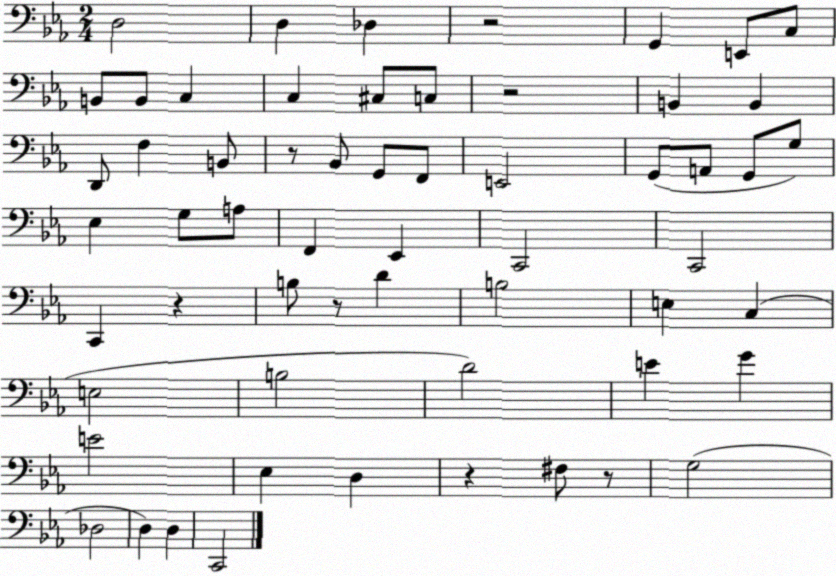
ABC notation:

X:1
T:
M:2/4
L:1/8
K:Eb clef=bass
D,4 | D,2 _D,2 | z4 | G,,2 =E,, C, |
=B,, =B,, C,2 | C,2 ^C, =C, | z4 | =B,,2 =B,,2 |
D,, F,2 =B,, | z B,, G,, F,, | =E,,4 | (G,, =A,, G,, G,) |
E,2 G, =A, | F,,2 E,,2 | C,,4 | C,,4 |
C,,2 z2 | =B, z D2 | =B,4 | =E,2 (C,2 |
=E,4 | =B,4 | D4) | =E2 G2 |
=E4 | E,2 D,2 | z2 ^F, z | (G,4 |
_D,4 | D,2) D,2 | C,,4 |]